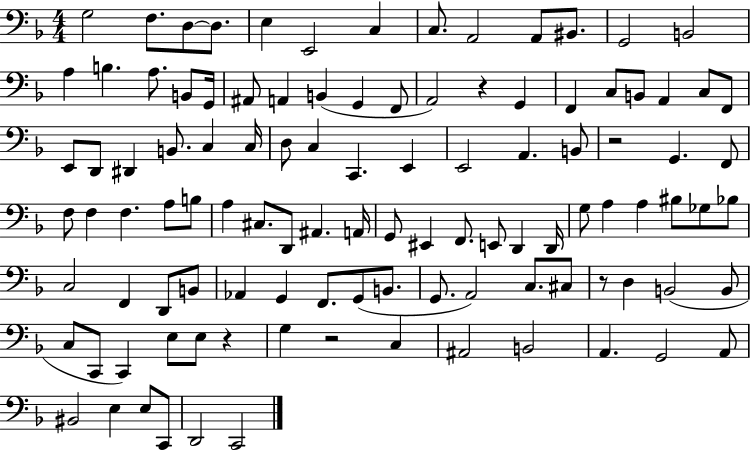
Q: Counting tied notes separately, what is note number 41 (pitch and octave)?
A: E2